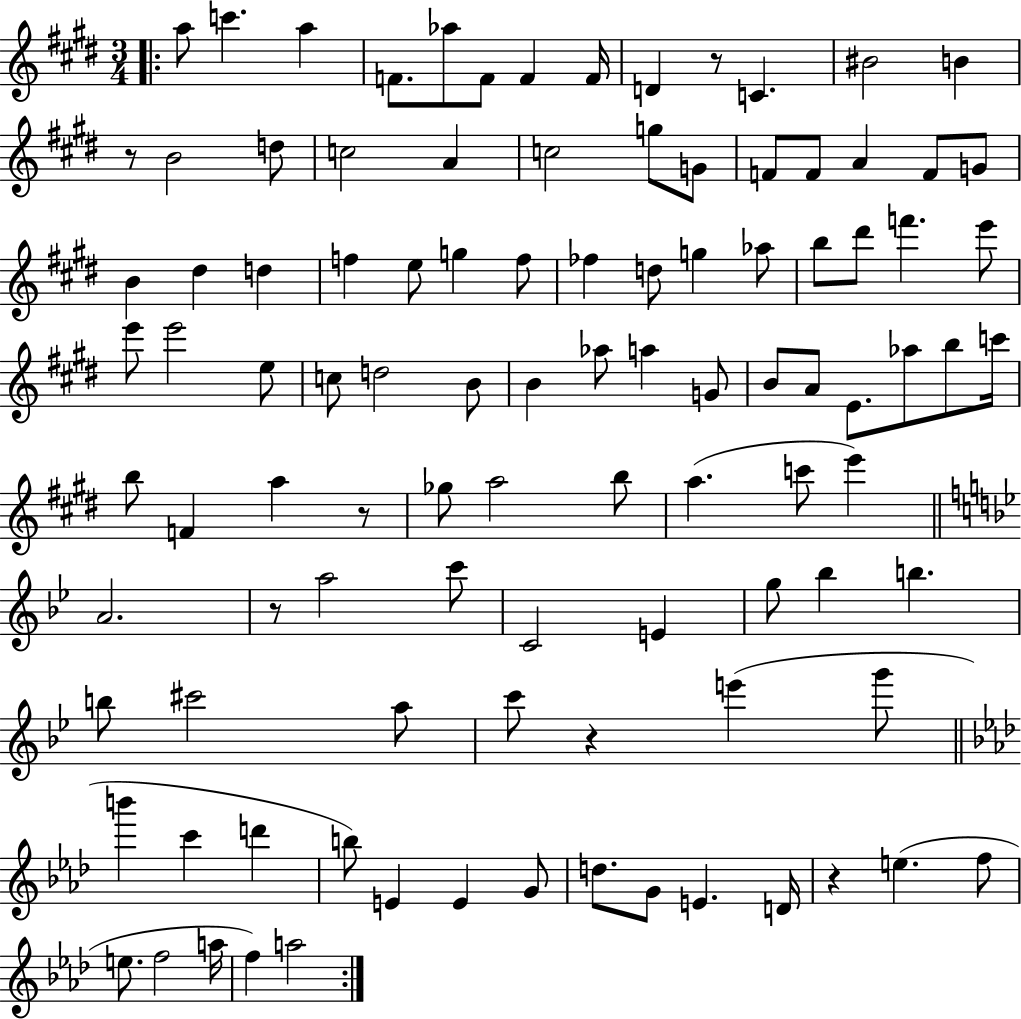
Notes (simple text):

A5/e C6/q. A5/q F4/e. Ab5/e F4/e F4/q F4/s D4/q R/e C4/q. B#4/h B4/q R/e B4/h D5/e C5/h A4/q C5/h G5/e G4/e F4/e F4/e A4/q F4/e G4/e B4/q D#5/q D5/q F5/q E5/e G5/q F5/e Fb5/q D5/e G5/q Ab5/e B5/e D#6/e F6/q. E6/e E6/e E6/h E5/e C5/e D5/h B4/e B4/q Ab5/e A5/q G4/e B4/e A4/e E4/e. Ab5/e B5/e C6/s B5/e F4/q A5/q R/e Gb5/e A5/h B5/e A5/q. C6/e E6/q A4/h. R/e A5/h C6/e C4/h E4/q G5/e Bb5/q B5/q. B5/e C#6/h A5/e C6/e R/q E6/q G6/e B6/q C6/q D6/q B5/e E4/q E4/q G4/e D5/e. G4/e E4/q. D4/s R/q E5/q. F5/e E5/e. F5/h A5/s F5/q A5/h